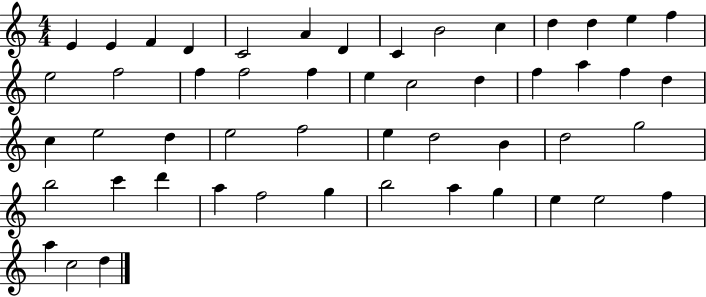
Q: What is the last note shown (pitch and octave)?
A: D5